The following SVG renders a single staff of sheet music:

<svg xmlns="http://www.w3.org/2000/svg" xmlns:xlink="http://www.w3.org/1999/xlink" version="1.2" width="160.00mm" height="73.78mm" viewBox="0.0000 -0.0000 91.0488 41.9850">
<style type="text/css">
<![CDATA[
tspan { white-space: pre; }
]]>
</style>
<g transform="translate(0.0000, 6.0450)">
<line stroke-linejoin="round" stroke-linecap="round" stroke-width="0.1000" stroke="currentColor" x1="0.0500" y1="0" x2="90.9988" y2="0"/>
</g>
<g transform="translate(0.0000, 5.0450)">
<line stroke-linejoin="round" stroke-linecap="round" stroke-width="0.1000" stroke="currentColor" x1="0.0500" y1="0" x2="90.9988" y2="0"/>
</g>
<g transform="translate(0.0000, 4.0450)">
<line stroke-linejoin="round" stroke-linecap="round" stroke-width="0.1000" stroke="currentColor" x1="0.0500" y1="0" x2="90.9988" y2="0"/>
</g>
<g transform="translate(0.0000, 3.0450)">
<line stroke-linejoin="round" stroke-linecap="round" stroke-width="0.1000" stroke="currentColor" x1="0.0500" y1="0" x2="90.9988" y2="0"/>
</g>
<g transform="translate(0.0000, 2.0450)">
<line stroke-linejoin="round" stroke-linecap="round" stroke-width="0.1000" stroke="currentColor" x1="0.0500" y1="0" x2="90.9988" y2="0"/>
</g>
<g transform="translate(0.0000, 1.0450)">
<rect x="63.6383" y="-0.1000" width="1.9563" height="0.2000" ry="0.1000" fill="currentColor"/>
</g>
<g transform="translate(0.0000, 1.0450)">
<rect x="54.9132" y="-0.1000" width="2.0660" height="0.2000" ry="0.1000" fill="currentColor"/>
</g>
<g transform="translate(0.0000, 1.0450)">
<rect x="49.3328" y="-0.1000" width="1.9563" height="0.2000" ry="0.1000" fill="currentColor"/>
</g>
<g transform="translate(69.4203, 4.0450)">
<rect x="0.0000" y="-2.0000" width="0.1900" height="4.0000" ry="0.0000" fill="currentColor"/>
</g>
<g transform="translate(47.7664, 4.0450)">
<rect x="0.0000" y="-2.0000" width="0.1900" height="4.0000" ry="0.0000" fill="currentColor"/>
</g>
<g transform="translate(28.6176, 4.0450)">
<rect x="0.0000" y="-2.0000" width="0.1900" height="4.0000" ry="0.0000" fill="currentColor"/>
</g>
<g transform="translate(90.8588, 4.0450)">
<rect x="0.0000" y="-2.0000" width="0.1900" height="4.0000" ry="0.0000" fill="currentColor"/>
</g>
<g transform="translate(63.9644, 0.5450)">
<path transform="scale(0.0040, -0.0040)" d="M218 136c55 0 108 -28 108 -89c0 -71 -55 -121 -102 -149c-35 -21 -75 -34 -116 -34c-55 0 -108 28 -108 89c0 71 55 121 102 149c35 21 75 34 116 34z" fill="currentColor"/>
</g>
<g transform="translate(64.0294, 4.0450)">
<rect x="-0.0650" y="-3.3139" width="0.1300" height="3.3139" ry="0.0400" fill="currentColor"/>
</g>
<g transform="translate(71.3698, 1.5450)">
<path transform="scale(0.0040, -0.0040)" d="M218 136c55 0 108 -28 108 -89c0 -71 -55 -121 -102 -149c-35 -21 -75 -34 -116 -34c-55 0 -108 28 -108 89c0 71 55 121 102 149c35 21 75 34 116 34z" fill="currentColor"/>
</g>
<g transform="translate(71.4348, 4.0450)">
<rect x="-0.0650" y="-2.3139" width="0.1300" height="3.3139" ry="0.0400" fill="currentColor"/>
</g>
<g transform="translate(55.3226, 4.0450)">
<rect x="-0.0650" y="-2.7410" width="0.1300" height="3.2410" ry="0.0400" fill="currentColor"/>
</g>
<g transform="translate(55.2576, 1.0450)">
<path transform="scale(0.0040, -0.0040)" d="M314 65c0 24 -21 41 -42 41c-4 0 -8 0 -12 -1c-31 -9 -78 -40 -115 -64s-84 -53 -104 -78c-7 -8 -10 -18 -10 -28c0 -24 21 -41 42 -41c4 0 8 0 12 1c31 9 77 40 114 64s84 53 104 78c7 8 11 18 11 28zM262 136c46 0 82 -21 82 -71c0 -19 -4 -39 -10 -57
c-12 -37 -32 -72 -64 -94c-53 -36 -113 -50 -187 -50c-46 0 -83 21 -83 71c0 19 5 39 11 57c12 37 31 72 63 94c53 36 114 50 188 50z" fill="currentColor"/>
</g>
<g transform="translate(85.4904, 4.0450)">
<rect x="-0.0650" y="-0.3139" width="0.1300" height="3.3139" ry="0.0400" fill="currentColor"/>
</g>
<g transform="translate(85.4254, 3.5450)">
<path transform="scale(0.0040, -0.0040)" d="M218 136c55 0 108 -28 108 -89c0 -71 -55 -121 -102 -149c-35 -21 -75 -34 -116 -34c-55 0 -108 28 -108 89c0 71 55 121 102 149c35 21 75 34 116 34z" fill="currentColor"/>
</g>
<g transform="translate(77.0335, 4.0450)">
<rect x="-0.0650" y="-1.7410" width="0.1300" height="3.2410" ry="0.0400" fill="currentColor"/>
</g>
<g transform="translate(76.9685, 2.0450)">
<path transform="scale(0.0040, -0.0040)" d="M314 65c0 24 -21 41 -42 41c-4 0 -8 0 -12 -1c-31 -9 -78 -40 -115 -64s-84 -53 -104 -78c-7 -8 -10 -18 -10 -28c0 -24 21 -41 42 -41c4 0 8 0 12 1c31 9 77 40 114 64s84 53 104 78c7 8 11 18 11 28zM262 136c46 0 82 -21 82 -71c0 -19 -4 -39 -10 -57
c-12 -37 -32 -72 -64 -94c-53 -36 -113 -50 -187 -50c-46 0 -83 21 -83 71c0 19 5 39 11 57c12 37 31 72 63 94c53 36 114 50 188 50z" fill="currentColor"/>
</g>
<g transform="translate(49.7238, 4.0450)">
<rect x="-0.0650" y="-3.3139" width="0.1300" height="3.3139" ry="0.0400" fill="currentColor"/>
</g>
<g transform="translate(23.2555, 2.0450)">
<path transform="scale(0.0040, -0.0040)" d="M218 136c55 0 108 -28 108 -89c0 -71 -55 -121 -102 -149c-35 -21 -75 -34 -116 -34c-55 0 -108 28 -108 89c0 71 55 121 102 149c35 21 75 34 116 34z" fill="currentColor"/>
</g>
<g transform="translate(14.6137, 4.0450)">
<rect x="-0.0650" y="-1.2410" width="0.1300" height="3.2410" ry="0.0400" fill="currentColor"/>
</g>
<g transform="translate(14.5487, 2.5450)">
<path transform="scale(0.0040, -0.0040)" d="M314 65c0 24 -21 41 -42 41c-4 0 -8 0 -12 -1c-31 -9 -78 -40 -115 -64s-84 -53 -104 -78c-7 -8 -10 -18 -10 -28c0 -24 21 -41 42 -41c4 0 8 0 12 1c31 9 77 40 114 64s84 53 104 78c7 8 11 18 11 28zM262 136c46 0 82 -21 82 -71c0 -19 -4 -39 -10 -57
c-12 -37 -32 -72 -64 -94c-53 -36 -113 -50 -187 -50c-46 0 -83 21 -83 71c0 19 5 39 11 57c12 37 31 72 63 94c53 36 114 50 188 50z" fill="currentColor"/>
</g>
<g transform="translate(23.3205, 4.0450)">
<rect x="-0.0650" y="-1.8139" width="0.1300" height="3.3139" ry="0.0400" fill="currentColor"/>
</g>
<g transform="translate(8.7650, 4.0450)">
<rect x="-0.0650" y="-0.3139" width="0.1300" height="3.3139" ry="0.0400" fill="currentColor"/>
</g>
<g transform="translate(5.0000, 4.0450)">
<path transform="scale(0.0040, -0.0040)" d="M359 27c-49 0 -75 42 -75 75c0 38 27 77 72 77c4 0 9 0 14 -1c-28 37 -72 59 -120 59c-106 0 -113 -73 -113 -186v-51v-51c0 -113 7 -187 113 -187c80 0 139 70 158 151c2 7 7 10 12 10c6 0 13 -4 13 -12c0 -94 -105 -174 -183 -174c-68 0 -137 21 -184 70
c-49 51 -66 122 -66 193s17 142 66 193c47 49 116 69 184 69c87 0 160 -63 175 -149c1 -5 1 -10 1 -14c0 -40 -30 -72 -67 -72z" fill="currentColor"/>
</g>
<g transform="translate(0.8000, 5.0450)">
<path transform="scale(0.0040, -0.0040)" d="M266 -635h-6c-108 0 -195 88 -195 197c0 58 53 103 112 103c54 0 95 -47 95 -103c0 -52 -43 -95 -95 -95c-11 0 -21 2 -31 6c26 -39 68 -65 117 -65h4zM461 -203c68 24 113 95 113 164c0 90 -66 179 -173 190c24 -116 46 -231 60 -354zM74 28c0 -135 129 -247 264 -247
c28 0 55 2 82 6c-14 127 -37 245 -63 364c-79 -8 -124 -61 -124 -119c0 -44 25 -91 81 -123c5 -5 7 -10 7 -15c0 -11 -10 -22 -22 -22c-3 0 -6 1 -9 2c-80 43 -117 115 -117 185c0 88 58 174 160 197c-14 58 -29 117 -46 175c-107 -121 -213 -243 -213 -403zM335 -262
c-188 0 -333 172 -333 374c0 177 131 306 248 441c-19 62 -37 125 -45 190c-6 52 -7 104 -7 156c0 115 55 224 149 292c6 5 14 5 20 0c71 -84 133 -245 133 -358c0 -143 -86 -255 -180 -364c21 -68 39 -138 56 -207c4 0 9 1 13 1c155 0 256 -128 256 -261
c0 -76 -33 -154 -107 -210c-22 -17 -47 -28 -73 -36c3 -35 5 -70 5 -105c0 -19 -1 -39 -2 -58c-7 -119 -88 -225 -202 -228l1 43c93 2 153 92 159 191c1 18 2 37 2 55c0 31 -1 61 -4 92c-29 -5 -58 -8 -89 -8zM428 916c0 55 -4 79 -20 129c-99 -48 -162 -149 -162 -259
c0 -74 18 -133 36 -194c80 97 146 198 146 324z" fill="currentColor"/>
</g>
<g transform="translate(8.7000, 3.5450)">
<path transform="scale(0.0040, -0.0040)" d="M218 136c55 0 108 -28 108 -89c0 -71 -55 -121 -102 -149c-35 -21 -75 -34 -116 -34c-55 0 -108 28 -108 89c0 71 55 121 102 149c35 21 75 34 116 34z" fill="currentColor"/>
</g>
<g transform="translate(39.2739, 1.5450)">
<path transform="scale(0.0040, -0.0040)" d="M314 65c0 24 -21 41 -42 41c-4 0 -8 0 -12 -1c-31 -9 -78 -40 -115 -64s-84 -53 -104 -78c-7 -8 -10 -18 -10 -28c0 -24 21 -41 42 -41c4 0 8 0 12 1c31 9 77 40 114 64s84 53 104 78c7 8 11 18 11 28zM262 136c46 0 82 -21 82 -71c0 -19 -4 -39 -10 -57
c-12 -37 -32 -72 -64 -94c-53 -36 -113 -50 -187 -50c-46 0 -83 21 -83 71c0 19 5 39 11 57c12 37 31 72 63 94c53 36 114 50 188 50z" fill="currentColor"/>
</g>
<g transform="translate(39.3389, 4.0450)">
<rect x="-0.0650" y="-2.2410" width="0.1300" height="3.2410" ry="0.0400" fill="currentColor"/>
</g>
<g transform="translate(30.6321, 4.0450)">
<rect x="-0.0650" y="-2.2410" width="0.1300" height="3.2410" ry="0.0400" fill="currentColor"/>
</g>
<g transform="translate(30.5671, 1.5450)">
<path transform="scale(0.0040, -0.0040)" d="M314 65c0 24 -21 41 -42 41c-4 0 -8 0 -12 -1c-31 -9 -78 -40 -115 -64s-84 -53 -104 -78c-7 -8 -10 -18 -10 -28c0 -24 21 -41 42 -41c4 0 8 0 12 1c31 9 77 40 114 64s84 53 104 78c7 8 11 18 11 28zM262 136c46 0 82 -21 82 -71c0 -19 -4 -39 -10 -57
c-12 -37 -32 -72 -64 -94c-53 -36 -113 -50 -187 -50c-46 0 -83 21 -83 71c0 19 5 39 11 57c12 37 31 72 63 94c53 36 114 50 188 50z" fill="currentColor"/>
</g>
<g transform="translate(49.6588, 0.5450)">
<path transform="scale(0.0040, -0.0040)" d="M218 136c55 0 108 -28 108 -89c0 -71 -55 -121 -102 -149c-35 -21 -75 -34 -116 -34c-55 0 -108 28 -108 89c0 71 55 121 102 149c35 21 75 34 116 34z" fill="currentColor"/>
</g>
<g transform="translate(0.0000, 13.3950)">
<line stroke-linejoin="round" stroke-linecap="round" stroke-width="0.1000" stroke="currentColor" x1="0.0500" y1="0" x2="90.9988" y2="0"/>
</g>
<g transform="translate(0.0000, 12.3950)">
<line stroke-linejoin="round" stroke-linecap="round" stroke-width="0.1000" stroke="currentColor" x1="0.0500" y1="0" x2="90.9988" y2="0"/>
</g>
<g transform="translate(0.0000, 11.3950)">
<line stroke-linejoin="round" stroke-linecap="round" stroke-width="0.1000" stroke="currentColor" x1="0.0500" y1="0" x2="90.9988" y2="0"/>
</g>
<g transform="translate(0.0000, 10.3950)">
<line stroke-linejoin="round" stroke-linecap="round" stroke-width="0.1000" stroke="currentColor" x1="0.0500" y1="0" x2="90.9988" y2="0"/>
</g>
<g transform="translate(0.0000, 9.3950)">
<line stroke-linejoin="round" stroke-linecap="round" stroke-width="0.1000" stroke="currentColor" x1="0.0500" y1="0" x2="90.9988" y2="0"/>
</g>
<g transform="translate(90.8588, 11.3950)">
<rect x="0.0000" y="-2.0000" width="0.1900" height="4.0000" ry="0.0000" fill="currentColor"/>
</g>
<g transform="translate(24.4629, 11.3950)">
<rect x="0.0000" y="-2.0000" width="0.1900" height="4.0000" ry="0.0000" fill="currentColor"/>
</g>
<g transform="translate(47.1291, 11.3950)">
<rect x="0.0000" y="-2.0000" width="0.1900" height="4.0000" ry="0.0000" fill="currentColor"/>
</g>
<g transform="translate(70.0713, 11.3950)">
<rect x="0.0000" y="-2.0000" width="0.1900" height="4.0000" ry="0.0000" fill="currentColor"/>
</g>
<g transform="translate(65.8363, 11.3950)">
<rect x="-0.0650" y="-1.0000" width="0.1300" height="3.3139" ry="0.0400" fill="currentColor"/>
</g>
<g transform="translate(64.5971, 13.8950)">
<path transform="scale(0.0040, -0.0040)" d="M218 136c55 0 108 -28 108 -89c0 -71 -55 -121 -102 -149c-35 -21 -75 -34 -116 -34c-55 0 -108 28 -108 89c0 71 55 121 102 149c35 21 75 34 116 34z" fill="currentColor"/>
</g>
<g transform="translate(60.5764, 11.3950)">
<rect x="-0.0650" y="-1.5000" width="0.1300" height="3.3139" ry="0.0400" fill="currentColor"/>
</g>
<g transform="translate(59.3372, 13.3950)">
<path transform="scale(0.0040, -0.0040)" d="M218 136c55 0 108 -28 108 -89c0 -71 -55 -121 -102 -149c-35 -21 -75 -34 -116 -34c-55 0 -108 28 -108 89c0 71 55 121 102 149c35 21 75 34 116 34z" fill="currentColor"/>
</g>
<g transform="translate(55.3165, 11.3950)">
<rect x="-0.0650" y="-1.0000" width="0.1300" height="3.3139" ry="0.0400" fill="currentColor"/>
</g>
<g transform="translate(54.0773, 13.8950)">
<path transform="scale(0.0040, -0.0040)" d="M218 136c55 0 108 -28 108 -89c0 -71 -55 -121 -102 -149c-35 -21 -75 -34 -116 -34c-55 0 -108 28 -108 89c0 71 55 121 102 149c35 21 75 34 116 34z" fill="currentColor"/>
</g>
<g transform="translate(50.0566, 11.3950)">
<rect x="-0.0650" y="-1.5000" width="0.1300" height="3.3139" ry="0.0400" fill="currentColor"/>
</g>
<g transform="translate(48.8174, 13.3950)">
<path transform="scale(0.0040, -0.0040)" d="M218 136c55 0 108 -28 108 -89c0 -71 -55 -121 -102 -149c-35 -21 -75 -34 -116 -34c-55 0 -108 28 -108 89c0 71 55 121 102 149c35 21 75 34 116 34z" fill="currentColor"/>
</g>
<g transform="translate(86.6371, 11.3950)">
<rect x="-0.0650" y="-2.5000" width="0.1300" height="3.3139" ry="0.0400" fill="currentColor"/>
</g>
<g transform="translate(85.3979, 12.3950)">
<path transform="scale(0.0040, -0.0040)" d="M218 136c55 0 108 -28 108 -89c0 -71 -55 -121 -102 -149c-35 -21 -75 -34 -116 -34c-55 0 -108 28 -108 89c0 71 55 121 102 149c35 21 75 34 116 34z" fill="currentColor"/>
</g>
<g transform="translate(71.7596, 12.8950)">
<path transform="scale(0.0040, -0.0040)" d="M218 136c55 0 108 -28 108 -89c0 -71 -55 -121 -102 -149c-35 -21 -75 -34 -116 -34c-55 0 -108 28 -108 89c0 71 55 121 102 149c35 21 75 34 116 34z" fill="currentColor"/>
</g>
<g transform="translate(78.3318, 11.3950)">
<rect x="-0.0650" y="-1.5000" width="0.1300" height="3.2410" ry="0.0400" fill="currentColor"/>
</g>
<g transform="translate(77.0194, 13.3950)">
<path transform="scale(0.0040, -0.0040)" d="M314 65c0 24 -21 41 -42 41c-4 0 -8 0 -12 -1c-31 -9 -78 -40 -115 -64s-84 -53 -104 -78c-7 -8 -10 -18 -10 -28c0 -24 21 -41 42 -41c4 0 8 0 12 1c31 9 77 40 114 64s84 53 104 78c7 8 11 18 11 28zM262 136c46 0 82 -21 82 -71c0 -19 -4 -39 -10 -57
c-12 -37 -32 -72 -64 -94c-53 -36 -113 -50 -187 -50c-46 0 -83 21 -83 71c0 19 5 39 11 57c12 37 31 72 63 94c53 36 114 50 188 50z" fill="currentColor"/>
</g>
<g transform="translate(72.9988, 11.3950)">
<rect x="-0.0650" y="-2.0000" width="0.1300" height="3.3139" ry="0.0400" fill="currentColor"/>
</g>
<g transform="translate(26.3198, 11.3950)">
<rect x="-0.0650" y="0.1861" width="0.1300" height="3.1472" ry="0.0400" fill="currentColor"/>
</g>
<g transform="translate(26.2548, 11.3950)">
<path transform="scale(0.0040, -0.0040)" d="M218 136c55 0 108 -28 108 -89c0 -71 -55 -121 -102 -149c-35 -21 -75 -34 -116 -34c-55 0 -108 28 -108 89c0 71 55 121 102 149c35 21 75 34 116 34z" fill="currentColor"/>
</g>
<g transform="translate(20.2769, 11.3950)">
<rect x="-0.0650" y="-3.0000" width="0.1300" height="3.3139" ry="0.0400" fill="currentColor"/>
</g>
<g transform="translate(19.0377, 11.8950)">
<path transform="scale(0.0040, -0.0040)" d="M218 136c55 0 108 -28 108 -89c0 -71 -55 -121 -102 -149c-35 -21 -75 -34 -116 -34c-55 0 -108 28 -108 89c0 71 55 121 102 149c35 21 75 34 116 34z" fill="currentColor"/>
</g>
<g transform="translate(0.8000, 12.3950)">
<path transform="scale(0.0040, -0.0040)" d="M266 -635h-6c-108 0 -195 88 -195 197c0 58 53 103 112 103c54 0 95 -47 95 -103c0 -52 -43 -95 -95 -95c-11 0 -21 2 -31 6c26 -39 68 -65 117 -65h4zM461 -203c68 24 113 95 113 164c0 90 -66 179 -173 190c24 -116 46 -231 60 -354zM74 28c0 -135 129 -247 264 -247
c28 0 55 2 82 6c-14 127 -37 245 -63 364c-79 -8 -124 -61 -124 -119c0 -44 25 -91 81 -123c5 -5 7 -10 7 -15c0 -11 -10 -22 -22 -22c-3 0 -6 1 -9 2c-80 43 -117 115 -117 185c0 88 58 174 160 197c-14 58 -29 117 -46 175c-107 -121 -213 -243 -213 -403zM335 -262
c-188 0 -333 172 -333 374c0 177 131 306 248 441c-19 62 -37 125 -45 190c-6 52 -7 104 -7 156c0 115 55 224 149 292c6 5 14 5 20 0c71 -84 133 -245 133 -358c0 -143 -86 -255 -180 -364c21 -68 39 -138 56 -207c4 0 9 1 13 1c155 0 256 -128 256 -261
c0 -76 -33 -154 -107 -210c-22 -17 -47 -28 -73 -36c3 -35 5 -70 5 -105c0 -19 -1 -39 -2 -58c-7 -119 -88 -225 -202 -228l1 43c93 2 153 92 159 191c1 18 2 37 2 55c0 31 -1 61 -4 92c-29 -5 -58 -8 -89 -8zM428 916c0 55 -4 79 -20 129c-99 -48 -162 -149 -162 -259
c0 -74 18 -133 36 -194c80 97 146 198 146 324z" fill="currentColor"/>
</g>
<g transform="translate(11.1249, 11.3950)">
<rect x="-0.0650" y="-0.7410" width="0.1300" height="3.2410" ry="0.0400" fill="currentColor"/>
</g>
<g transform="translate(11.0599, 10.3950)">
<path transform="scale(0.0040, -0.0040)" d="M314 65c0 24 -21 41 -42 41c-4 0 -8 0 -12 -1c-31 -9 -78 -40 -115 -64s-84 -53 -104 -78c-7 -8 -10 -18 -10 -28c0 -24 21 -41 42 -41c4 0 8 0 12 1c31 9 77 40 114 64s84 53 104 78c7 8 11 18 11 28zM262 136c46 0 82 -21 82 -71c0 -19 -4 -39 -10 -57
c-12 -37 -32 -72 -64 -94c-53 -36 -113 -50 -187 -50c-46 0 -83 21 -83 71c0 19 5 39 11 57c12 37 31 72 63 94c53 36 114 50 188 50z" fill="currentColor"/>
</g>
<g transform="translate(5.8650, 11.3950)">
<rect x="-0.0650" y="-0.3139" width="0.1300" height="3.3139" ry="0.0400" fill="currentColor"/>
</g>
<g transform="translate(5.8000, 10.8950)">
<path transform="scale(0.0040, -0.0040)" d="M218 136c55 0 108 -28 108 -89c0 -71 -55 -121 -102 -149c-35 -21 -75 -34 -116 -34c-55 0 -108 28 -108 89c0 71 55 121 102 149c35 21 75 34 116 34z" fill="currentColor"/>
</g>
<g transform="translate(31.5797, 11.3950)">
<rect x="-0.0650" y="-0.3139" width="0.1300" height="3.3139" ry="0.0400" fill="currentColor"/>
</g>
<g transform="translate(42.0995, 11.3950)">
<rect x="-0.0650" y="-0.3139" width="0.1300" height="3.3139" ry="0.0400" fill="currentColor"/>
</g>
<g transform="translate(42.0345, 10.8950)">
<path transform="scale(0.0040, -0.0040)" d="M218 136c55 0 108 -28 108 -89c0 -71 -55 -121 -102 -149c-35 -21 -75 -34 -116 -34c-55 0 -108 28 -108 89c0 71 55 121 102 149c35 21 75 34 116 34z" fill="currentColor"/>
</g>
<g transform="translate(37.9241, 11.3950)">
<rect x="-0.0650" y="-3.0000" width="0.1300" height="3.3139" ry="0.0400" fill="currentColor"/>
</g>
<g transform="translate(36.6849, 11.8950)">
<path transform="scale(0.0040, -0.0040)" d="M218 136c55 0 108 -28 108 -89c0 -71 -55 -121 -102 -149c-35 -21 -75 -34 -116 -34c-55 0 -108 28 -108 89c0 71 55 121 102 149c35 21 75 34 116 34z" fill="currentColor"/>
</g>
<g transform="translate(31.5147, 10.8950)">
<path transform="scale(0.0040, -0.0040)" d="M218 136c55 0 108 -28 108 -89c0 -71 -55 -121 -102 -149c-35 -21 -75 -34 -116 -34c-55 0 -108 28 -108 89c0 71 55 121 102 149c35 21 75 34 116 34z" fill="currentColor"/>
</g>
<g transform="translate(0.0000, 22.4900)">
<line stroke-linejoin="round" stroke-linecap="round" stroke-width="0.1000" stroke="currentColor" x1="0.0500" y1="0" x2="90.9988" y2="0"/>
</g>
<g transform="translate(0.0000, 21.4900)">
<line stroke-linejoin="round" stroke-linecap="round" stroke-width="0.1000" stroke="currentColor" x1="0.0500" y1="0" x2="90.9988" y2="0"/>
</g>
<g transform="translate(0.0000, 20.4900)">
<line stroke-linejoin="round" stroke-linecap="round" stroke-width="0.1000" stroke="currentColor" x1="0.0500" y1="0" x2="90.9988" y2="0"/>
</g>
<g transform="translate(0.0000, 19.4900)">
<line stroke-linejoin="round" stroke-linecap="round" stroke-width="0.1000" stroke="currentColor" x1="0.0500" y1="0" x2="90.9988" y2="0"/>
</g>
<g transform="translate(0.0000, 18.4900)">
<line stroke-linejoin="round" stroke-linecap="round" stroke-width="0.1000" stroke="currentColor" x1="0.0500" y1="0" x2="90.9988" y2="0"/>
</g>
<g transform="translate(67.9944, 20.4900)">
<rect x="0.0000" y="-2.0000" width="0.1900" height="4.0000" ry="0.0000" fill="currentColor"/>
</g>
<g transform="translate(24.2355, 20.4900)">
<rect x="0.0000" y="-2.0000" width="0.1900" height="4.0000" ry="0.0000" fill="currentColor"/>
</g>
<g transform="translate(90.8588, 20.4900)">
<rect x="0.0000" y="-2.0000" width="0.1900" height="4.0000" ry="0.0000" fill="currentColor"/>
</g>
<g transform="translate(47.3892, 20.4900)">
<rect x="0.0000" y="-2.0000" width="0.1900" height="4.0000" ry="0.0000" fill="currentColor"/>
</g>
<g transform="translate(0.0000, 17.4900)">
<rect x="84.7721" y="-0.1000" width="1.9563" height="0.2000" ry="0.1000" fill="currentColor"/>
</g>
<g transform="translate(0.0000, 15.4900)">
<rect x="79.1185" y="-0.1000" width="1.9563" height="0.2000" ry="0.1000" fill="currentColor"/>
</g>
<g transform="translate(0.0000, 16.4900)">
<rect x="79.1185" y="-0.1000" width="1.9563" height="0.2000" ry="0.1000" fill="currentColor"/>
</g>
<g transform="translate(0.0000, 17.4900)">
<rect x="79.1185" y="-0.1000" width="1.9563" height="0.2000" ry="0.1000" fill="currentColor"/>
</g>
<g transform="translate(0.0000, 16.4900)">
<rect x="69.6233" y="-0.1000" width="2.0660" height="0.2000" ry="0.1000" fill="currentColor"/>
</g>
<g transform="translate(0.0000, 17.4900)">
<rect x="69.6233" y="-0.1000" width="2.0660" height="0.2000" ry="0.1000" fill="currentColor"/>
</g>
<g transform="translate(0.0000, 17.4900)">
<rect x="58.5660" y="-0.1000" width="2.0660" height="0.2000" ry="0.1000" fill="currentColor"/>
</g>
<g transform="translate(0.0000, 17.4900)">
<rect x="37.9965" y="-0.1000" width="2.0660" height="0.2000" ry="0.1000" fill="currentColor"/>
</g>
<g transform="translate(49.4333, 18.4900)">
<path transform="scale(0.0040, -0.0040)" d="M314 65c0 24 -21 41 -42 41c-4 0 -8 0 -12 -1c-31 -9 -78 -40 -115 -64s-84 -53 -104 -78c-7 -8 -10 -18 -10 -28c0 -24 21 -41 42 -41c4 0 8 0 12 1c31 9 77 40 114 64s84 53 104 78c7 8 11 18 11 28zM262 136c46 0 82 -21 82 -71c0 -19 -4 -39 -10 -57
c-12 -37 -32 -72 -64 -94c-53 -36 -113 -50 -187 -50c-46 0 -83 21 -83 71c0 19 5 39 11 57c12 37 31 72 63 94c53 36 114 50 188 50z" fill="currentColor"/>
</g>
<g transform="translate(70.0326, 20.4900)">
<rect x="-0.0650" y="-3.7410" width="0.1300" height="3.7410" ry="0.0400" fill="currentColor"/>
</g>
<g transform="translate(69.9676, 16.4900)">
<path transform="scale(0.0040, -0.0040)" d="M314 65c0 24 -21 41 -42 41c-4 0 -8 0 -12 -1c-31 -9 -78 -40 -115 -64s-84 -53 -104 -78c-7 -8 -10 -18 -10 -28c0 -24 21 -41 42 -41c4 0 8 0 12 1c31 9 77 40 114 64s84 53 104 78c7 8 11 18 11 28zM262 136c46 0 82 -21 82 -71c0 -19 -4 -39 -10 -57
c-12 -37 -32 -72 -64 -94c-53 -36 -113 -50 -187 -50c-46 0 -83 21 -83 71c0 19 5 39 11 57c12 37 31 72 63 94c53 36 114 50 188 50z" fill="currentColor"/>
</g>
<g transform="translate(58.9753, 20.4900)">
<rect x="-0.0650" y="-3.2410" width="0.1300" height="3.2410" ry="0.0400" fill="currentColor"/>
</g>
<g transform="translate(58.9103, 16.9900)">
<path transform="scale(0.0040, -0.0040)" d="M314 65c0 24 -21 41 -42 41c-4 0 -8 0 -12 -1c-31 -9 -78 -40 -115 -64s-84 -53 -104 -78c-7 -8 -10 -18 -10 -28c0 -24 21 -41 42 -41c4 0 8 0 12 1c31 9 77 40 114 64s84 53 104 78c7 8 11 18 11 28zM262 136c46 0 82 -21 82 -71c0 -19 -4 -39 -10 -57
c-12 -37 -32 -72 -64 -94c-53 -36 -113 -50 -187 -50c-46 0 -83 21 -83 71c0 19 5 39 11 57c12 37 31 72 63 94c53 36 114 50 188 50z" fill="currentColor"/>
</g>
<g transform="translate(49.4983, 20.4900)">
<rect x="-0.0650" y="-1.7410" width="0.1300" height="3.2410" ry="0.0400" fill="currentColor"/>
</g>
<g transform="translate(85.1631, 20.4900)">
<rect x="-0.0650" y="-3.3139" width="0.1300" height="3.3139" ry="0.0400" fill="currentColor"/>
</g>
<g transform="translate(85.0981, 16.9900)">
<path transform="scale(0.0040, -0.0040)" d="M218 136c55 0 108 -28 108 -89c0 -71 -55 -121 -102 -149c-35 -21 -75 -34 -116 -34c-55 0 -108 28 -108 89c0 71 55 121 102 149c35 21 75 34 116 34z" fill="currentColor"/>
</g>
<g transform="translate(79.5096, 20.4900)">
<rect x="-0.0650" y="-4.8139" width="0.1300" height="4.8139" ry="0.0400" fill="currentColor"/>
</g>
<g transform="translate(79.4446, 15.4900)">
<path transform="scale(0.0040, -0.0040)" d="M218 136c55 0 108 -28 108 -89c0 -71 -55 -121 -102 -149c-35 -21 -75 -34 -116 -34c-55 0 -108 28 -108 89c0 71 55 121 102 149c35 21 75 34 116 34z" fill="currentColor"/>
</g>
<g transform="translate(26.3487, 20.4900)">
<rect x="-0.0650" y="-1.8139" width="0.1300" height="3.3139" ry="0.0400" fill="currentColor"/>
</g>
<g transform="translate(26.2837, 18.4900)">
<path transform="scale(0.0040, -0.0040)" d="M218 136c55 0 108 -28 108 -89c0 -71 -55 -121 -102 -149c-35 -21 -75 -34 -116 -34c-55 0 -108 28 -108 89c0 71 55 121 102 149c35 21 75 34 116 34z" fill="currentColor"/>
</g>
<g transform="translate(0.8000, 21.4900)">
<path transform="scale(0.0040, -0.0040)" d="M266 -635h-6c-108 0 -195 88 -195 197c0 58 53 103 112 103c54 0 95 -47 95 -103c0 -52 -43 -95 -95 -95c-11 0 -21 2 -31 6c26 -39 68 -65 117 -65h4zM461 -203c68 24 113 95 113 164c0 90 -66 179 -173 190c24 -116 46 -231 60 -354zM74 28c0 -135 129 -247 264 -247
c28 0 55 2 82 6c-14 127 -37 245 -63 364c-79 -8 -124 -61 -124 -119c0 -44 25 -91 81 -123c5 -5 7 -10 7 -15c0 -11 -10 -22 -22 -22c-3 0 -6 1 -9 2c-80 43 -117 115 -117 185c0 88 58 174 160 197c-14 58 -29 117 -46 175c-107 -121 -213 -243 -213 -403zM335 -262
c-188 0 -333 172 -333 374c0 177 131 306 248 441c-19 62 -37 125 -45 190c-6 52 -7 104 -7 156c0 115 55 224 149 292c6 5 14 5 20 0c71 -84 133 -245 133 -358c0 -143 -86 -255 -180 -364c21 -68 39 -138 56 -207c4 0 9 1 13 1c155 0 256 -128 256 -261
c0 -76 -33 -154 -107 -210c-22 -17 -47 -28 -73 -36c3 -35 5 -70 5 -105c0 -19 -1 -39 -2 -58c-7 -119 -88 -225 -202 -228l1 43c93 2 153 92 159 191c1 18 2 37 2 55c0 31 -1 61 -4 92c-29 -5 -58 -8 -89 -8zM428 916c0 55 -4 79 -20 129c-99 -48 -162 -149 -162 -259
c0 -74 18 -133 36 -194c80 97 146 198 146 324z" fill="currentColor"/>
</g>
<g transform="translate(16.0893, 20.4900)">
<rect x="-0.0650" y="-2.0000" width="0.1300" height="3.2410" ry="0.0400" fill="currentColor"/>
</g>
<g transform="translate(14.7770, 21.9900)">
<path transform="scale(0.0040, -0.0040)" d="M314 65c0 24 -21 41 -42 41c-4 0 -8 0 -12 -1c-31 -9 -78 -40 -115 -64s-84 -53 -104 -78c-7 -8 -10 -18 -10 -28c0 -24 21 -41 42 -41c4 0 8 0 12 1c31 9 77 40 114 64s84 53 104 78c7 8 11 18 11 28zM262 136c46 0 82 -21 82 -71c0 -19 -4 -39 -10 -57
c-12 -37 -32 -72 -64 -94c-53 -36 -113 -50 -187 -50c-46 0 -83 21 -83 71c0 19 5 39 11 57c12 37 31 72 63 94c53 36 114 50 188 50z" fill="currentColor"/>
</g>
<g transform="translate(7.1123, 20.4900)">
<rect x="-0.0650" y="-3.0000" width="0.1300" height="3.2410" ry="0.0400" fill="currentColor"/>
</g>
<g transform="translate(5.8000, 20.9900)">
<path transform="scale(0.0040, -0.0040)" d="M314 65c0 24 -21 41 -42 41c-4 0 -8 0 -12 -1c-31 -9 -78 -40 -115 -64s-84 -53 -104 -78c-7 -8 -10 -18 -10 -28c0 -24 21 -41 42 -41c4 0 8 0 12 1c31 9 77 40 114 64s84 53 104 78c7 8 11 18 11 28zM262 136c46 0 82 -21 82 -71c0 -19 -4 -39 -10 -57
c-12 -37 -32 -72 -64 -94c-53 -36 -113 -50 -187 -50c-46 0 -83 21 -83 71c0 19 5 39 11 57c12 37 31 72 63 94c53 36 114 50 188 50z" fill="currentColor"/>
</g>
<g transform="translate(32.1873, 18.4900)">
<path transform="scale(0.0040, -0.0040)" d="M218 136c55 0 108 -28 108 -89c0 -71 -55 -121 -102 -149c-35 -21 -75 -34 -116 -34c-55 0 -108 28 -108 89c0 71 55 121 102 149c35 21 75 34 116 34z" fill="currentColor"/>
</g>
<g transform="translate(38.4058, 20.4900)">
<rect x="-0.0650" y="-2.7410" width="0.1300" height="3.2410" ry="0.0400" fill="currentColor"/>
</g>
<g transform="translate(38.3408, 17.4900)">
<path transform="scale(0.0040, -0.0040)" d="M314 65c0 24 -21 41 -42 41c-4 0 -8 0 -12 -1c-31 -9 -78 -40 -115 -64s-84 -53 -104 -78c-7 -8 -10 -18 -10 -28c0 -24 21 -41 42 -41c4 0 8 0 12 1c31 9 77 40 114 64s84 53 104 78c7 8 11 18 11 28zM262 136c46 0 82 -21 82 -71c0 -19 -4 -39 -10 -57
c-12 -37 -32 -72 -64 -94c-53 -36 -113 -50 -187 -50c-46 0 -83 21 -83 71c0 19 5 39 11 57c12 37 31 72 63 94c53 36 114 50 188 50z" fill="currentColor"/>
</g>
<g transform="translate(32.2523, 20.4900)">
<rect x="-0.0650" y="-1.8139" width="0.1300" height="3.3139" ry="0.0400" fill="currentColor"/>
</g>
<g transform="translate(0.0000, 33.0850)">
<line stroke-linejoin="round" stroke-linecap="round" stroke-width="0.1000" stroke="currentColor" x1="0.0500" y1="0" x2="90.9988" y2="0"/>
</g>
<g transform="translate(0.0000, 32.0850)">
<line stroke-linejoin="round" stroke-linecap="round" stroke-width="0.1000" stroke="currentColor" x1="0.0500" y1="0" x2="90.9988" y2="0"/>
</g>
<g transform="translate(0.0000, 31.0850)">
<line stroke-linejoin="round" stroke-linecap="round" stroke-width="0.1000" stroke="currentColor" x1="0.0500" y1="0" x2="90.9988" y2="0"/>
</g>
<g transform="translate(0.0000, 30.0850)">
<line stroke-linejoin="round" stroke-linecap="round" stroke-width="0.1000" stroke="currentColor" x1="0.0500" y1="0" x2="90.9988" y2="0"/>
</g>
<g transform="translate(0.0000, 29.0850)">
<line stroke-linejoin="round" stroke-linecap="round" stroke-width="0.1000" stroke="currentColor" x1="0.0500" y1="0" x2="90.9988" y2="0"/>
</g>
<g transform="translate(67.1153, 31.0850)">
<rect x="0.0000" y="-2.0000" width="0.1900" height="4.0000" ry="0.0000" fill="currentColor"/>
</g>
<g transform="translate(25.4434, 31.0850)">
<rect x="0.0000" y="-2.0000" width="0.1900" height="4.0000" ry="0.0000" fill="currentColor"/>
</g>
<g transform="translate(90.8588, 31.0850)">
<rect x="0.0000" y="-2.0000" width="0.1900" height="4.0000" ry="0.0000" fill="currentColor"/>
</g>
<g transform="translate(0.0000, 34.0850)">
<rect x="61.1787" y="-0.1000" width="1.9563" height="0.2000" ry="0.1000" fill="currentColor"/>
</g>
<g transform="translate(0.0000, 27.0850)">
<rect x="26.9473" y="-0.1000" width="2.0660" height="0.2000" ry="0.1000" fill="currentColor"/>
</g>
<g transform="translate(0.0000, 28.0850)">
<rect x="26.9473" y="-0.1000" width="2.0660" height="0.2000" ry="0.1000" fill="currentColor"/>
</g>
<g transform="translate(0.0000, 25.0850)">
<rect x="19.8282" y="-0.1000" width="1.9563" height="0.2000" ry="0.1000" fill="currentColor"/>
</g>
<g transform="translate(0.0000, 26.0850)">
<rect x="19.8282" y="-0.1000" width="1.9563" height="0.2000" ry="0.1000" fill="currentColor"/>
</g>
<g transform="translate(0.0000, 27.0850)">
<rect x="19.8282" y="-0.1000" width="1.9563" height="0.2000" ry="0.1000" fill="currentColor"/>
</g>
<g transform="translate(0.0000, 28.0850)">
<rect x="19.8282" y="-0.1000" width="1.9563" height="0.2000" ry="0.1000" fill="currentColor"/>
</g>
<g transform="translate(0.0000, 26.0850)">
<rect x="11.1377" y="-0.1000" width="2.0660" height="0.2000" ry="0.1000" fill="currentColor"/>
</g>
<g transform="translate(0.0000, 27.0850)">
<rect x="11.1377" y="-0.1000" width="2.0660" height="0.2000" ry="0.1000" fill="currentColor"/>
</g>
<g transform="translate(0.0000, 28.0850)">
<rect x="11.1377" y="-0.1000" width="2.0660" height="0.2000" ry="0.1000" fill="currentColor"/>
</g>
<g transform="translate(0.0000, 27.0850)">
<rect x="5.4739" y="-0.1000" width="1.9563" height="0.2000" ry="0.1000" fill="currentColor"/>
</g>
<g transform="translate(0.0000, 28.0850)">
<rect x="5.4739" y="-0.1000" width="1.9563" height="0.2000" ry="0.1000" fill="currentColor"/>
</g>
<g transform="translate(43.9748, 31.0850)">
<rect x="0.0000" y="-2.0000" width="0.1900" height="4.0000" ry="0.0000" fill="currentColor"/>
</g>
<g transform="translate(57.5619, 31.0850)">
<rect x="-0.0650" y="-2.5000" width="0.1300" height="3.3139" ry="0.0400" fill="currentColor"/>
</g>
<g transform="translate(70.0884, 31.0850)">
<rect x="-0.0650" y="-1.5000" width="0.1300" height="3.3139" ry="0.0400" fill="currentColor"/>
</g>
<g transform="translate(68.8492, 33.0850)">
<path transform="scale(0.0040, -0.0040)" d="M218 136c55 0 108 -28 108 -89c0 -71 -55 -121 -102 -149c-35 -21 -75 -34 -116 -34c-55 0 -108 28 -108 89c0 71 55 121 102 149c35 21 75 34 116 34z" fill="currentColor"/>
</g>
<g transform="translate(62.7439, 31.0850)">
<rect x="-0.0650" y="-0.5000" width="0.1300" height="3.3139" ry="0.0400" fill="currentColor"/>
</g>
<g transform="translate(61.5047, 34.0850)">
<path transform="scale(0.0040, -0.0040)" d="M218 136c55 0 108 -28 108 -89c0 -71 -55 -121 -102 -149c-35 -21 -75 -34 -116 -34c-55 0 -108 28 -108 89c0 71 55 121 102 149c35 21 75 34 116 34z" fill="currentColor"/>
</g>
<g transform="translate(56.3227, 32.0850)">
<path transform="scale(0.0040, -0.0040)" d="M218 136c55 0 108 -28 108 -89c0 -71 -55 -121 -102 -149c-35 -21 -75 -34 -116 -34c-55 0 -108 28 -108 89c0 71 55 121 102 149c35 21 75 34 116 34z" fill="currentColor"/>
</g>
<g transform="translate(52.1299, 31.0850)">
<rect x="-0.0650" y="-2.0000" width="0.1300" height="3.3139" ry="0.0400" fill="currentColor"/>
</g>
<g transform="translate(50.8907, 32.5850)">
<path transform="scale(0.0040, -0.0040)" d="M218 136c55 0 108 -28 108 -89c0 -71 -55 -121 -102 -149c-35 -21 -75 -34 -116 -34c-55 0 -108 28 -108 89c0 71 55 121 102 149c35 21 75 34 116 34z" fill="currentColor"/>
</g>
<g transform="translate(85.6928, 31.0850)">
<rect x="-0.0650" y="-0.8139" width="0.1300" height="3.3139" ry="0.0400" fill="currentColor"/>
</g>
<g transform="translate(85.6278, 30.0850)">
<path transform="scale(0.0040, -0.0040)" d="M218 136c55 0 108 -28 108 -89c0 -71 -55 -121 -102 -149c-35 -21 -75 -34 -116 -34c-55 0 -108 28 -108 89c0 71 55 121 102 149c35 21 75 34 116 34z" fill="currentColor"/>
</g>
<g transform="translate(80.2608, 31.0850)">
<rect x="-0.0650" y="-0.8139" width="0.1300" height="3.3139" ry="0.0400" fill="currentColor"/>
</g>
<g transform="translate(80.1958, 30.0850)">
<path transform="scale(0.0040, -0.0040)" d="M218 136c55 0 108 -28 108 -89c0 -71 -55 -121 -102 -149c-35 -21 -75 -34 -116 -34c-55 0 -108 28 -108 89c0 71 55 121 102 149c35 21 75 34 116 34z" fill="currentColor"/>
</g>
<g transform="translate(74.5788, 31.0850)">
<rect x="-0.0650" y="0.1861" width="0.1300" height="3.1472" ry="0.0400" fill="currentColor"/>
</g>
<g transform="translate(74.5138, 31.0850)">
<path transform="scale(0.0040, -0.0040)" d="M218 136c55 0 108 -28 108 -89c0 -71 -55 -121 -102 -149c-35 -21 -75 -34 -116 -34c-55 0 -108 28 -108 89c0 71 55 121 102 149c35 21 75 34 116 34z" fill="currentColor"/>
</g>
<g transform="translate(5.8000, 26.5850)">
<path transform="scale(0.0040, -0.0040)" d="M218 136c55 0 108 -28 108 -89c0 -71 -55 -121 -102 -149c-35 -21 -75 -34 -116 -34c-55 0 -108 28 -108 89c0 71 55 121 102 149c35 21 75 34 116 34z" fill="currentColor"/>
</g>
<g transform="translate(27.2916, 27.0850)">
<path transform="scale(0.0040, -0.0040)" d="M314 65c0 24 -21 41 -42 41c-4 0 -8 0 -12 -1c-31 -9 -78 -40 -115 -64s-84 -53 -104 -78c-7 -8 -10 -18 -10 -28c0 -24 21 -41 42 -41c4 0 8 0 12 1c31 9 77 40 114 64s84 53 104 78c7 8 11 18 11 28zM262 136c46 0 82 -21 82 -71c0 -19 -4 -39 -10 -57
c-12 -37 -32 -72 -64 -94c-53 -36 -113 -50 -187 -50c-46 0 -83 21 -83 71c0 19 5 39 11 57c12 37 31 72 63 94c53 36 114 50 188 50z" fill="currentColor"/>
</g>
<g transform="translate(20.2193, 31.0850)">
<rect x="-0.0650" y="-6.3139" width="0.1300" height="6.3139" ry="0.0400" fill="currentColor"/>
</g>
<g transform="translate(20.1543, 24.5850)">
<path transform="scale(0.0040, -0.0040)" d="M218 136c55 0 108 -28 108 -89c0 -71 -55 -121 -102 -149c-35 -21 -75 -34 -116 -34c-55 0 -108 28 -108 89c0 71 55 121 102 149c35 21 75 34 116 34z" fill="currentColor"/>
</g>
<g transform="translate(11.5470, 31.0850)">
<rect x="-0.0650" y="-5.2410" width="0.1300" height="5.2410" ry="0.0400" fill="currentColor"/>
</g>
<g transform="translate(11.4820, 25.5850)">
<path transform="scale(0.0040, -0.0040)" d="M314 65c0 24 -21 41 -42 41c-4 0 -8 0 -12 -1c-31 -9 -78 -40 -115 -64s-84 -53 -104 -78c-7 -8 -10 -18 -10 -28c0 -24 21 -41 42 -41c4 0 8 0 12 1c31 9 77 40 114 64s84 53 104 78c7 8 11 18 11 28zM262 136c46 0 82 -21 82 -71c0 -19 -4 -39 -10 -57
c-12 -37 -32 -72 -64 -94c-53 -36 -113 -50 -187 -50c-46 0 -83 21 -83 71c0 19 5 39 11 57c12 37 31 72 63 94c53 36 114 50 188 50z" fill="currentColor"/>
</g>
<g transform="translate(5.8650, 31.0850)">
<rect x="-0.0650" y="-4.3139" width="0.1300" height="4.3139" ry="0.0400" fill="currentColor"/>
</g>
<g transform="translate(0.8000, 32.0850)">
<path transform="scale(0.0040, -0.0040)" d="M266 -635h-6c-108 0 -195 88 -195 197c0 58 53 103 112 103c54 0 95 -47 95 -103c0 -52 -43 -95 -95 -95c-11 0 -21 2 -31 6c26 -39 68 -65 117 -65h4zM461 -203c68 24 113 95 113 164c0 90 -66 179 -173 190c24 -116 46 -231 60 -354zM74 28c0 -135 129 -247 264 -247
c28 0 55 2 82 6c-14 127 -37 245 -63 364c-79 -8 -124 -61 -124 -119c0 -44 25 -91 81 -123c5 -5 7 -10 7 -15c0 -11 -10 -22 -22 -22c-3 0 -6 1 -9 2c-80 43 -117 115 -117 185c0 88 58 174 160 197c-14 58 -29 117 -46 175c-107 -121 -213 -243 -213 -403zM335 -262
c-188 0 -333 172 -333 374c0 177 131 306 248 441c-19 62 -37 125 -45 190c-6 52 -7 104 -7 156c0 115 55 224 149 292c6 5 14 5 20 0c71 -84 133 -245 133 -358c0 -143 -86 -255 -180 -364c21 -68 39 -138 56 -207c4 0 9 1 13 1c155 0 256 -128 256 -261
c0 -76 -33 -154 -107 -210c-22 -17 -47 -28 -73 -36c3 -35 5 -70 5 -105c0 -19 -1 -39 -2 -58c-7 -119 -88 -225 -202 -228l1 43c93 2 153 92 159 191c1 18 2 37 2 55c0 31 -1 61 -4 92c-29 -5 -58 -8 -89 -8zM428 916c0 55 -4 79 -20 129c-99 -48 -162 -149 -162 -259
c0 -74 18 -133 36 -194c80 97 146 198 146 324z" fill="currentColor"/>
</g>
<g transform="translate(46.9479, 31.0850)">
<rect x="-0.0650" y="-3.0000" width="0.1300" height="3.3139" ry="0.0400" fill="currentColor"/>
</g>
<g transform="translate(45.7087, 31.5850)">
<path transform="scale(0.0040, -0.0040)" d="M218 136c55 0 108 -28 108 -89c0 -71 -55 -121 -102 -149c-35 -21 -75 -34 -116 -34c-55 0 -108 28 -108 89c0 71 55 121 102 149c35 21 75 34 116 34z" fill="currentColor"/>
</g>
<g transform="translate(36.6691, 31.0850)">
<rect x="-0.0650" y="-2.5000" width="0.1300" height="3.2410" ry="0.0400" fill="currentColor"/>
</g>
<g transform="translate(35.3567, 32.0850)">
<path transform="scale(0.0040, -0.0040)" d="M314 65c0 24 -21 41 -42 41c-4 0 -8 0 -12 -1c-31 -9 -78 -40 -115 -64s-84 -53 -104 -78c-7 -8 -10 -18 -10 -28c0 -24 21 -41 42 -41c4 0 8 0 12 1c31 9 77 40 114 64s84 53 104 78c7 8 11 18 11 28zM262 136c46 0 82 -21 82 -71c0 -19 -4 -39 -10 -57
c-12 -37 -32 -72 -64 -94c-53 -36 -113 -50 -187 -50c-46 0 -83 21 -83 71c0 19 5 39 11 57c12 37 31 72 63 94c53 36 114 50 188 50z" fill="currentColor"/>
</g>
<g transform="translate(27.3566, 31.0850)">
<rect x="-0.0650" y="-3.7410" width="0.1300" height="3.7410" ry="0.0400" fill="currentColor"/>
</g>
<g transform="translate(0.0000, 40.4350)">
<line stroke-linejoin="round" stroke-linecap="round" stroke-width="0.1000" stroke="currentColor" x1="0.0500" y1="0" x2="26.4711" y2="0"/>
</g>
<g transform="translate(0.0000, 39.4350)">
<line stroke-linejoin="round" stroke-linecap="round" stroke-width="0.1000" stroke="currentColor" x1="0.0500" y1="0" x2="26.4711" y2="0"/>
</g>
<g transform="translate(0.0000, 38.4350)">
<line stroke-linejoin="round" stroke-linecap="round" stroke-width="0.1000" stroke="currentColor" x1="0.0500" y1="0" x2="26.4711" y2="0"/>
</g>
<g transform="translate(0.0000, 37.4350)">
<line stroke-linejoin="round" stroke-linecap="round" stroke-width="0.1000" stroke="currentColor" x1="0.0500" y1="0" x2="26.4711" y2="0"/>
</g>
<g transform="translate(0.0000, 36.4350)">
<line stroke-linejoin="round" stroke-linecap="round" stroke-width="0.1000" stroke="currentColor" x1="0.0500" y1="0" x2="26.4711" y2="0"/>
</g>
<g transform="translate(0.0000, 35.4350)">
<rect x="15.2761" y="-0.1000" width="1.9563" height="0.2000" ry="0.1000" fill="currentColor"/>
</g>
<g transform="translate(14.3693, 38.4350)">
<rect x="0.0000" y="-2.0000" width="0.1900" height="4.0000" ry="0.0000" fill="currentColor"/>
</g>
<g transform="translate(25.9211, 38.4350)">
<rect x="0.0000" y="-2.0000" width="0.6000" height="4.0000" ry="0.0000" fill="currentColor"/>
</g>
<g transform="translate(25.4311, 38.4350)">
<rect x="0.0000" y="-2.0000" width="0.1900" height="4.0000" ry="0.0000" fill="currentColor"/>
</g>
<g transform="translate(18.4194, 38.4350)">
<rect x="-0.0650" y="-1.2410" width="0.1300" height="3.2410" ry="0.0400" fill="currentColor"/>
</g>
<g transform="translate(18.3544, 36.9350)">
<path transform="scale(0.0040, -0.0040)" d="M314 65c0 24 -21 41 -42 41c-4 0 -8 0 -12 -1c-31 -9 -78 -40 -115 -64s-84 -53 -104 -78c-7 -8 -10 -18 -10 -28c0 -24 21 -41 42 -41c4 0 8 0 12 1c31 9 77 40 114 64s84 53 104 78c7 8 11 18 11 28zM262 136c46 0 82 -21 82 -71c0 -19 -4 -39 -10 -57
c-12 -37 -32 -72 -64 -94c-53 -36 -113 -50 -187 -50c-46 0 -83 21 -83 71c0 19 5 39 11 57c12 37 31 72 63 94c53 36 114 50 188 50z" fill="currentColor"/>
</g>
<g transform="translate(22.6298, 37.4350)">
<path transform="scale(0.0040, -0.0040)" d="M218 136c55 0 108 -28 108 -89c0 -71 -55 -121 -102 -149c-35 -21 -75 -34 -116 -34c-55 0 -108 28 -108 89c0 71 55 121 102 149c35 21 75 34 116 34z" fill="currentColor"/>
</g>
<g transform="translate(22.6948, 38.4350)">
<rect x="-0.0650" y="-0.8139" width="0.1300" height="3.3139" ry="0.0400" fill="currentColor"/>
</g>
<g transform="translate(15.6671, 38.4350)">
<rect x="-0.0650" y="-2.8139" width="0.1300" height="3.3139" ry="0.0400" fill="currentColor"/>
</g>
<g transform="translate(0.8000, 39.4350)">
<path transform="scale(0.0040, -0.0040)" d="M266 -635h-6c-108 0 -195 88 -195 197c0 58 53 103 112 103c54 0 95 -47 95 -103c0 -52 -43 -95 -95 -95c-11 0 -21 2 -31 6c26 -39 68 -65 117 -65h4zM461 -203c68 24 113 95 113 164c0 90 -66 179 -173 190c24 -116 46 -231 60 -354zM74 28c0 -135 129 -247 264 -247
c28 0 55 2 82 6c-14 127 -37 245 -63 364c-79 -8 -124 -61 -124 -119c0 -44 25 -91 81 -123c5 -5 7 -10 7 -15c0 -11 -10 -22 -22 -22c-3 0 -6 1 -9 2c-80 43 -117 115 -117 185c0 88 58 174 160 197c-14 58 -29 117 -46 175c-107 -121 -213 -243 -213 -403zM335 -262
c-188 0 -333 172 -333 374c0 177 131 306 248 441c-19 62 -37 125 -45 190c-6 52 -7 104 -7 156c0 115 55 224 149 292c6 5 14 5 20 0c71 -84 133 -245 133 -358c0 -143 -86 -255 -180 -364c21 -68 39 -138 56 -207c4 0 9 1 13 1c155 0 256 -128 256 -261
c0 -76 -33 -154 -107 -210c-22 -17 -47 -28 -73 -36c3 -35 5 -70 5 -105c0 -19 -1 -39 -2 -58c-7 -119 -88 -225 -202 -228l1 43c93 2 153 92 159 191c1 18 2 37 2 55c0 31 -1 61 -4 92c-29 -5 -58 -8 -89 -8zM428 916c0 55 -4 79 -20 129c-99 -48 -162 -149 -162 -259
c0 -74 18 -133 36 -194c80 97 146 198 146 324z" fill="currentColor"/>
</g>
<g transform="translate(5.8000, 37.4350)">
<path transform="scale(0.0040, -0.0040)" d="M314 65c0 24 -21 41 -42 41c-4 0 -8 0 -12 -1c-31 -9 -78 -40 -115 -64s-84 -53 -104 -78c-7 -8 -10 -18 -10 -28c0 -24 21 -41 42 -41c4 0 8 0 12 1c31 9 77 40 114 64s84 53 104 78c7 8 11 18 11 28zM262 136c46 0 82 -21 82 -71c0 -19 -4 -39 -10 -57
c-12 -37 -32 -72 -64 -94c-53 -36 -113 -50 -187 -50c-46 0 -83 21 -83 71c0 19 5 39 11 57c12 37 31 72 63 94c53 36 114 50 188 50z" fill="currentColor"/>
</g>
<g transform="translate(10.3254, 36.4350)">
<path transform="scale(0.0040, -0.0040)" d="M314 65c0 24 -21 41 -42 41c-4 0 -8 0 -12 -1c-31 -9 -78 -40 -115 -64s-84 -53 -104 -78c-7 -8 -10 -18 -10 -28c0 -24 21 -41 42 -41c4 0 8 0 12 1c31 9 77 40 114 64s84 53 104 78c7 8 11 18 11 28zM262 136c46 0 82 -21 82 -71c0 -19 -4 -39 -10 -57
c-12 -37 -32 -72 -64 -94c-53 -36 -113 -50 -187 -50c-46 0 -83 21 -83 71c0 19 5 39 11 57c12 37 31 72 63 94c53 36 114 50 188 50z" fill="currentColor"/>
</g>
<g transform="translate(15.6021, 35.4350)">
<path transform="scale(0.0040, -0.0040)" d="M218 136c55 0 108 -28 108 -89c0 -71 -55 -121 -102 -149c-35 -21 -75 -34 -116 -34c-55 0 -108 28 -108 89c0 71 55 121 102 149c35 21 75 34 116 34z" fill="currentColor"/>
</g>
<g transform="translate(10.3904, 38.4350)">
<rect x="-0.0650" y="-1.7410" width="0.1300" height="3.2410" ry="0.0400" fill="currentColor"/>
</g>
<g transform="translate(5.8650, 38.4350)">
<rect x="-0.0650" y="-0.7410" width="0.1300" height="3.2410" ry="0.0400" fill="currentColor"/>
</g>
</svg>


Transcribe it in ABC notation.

X:1
T:
M:C
L:1/8
K:C
c2 e4 f2 | g4 g4 | b2 a4 b2 | g2 f4 c2 |
c2 d4 A2 | B2 c2 A2 c2 | E2 D2 E2 D2 | F2 E4 G2 |
A4 F4 | f2 f2 a4 | f4 b4 | c'4 e'2 b2 |
d'2 f'4 a'2 | c'4 G4 | A2 F2 G2 C2 | E2 B2 d2 d2 |
d4 f4 | a2 e4 d2 |]